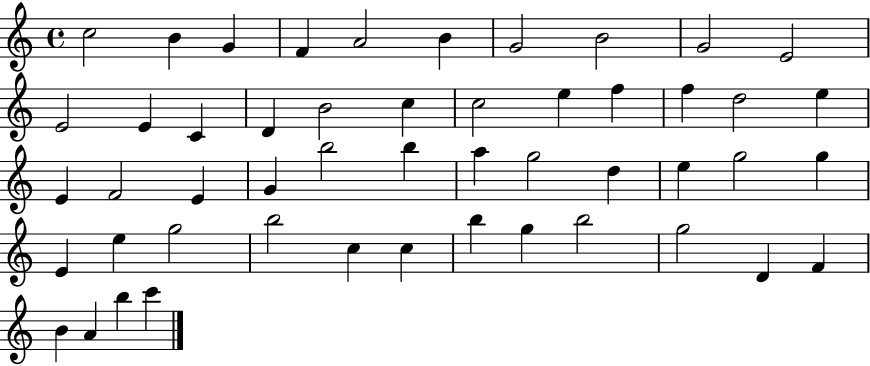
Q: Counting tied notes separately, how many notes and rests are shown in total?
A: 50